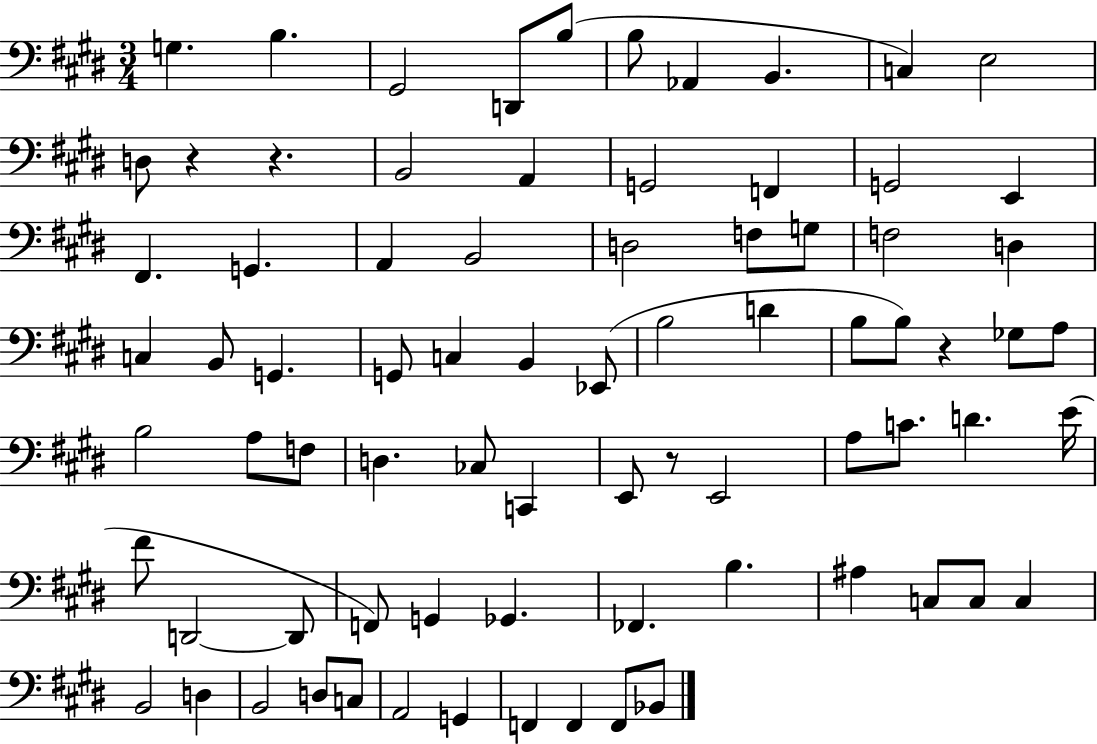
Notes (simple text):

G3/q. B3/q. G#2/h D2/e B3/e B3/e Ab2/q B2/q. C3/q E3/h D3/e R/q R/q. B2/h A2/q G2/h F2/q G2/h E2/q F#2/q. G2/q. A2/q B2/h D3/h F3/e G3/e F3/h D3/q C3/q B2/e G2/q. G2/e C3/q B2/q Eb2/e B3/h D4/q B3/e B3/e R/q Gb3/e A3/e B3/h A3/e F3/e D3/q. Cb3/e C2/q E2/e R/e E2/h A3/e C4/e. D4/q. E4/s F#4/e D2/h D2/e F2/e G2/q Gb2/q. Fb2/q. B3/q. A#3/q C3/e C3/e C3/q B2/h D3/q B2/h D3/e C3/e A2/h G2/q F2/q F2/q F2/e Bb2/e